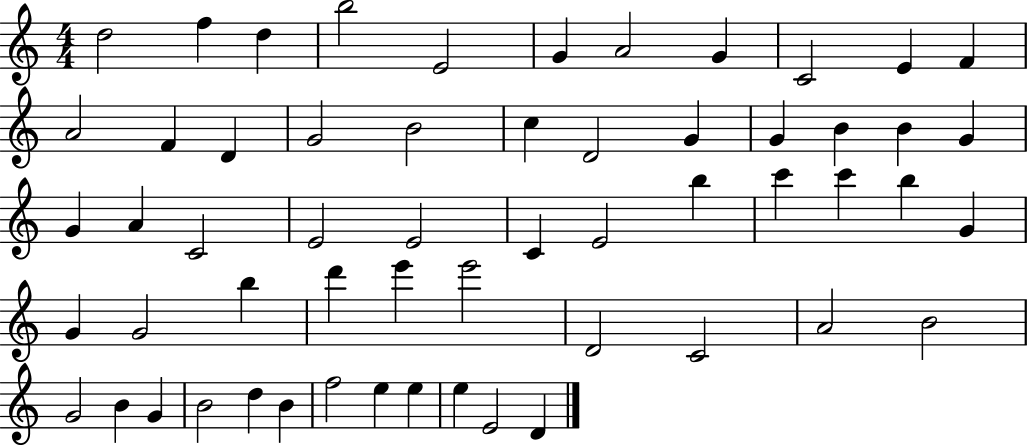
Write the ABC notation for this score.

X:1
T:
M:4/4
L:1/8
K:C
d4 f2 d2 | b4 E4 | G2 A4 G2 | C4 E2 F2 |
A4 F2 D2 | G4 B4 | c2 D4 G2 | G2 B2 B2 G2 |
G2 A2 C4 | E4 E4 | C2 E4 b2 | c'2 c'2 b2 G2 |
G2 G4 b2 | d'2 e'2 e'4 | D4 C4 | A4 B4 |
G4 B2 G2 | B4 d2 B2 | f4 e2 e2 | e2 E4 D2 |]